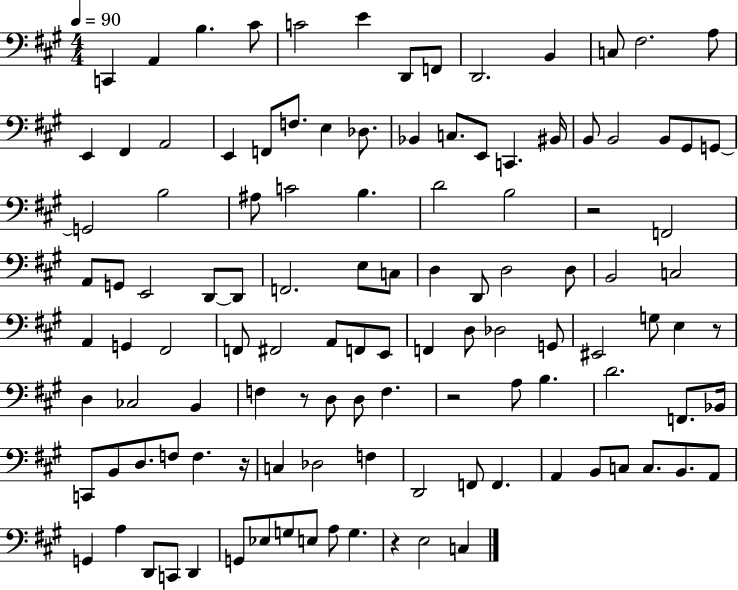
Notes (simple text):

C2/q A2/q B3/q. C#4/e C4/h E4/q D2/e F2/e D2/h. B2/q C3/e F#3/h. A3/e E2/q F#2/q A2/h E2/q F2/e F3/e. E3/q Db3/e. Bb2/q C3/e. E2/e C2/q. B#2/s B2/e B2/h B2/e G#2/e G2/e G2/h B3/h A#3/e C4/h B3/q. D4/h B3/h R/h F2/h A2/e G2/e E2/h D2/e D2/e F2/h. E3/e C3/e D3/q D2/e D3/h D3/e B2/h C3/h A2/q G2/q F#2/h F2/e F#2/h A2/e F2/e E2/e F2/q D3/e Db3/h G2/e E#2/h G3/e E3/q R/e D3/q Cb3/h B2/q F3/q R/e D3/e D3/e F3/q. R/h A3/e B3/q. D4/h. F2/e. Bb2/s C2/e B2/e D3/e. F3/e F3/q. R/s C3/q Db3/h F3/q D2/h F2/e F2/q. A2/q B2/e C3/e C3/e. B2/e. A2/e G2/q A3/q D2/e C2/e D2/q G2/e Eb3/e G3/e E3/e A3/e G3/q. R/q E3/h C3/q